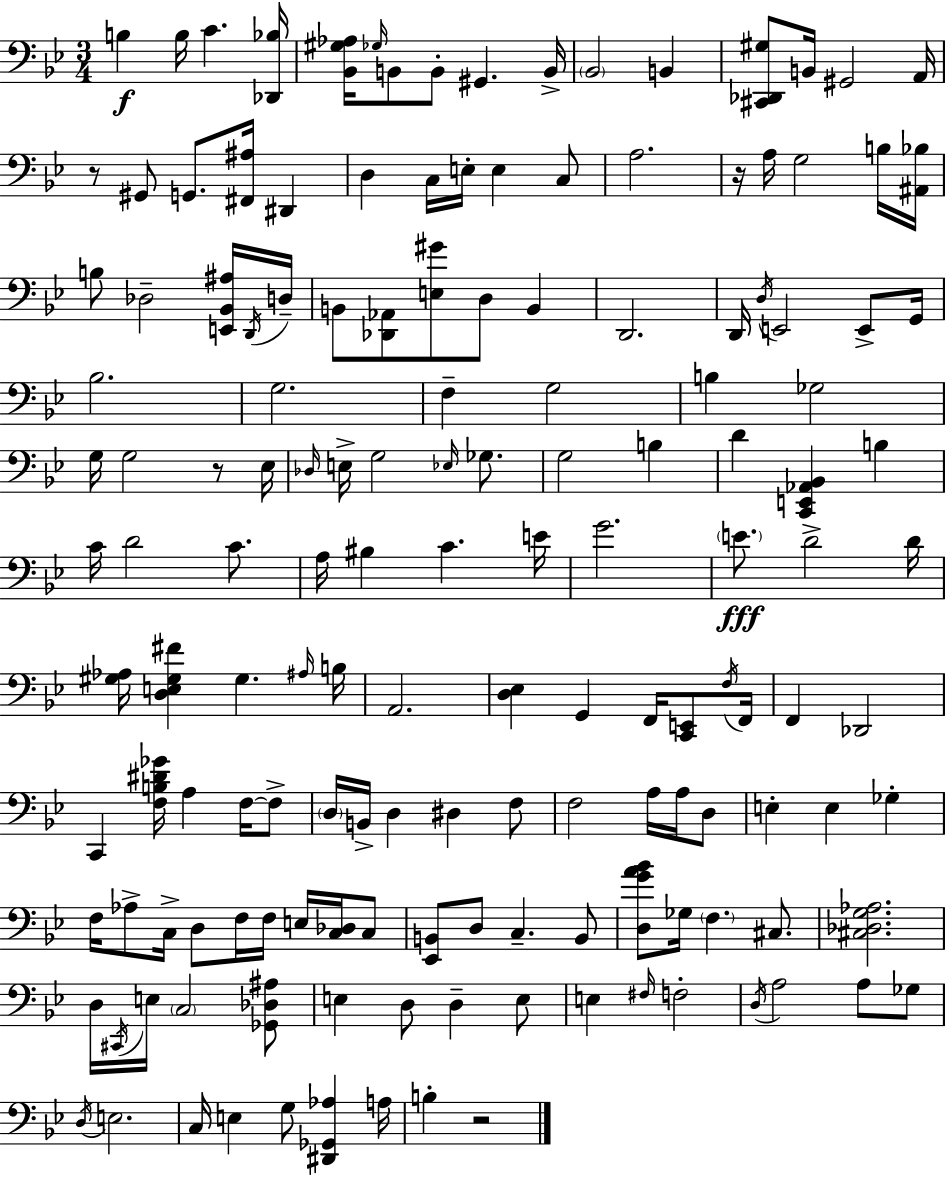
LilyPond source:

{
  \clef bass
  \numericTimeSignature
  \time 3/4
  \key bes \major
  b4\f b16 c'4. <des, bes>16 | <bes, gis aes>16 \grace { ges16 } b,8 b,8-. gis,4. b,16-> | \parenthesize bes,2 b,4 | <cis, des, gis>8 b,16 gis,2 a,16 | \break r8 gis,8 g,8. <fis, ais>16 dis,4 | d4 c16 e16-. e4 c8 | a2. | r16 a16 g2 b16 <ais, bes>16 | \break b8 des2-- <e, bes, ais>16 \acciaccatura { d,16 } d16-- | b,8 <des, aes,>8 <e gis'>8 d8 b,4 | d,2. | d,16 \acciaccatura { d16 } e,2 e,8-> g,16 | \break bes2. | g2. | f4-- g2 | b4 ges2 | \break g16 g2 r8 ees16 | \grace { des16 } e16-> g2 \grace { ees16 } ges8. | g2 b4 | d'4 <c, e, aes, bes,>4 b4 | \break c'16 d'2 c'8. | a16 bis4 c'4. e'16 | g'2. | \parenthesize e'8.\fff d'2-> d'16 | \break <gis aes>16 <d e gis fis'>4 gis4. \grace { ais16 } b16 | a,2. | <d ees>4 g,4 f,16 <c, e,>8 \acciaccatura { f16 } f,16 | f,4 des,2 | \break c,4 <f b dis' ges'>16 a4 f16~ f8-> | \parenthesize d16 b,16-> d4 dis4 f8 | f2 a16 a16 d8 | e4-. e4 ges4-. | \break f16 aes8-> c16-> d8 f16 f16 e16 <c des>16 c8 | <ees, b,>8 d8 c4.-- b,8 | <d g' a' bes'>8 ges16 \parenthesize f4. cis8. | <cis des g aes>2. | \break d16 \acciaccatura { cis,16 } e16 \parenthesize c2 <ges, des ais>8 | e4 d8 d4-- e8 | e4 \grace { fis16 } f2-. | \acciaccatura { d16 } a2 a8 ges8 | \break \acciaccatura { d16 } e2. | c16 e4 g8 <dis, ges, aes>4 a16 | b4-. r2 | \bar "|."
}